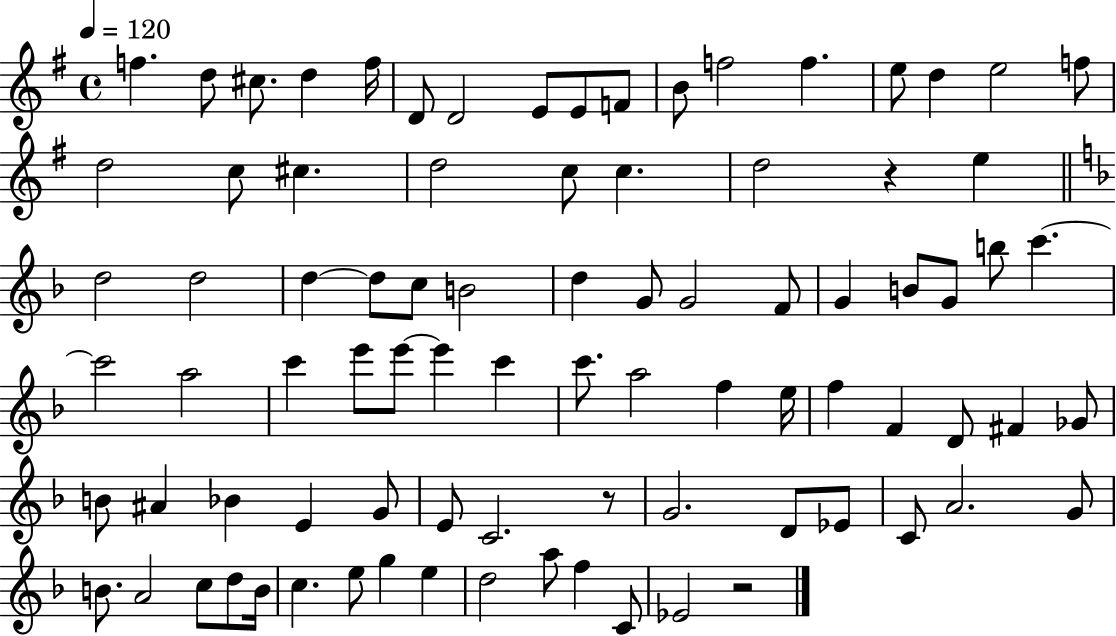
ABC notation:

X:1
T:
M:C
L:1/8
Q:1/4=120
K:G
=f3 d ^c3/2 d2 =f/2 | D D4 E E =F | B =f4 =f3 | e d2 e4 =f |
d4 c ^c3 | d4 c c3 | d4 z2 e2 ||
K:F
d4 d4 | d2- d c =B4 | d2 G G4 F | G2 =B G =b c'3- |
c'4 a4 | c'2 e' e'- e'2 c'2 | c'3/2 a4 f2 e/2 | f2 F2 D ^F2 _G |
=B ^A2 _B2 E2 G | E C6 z | G6 D _E | C A6 G |
=B3/2 A4 c d =B/2 | c3 e g2 e2 | d4 a f2 C | _E4 z4 |]